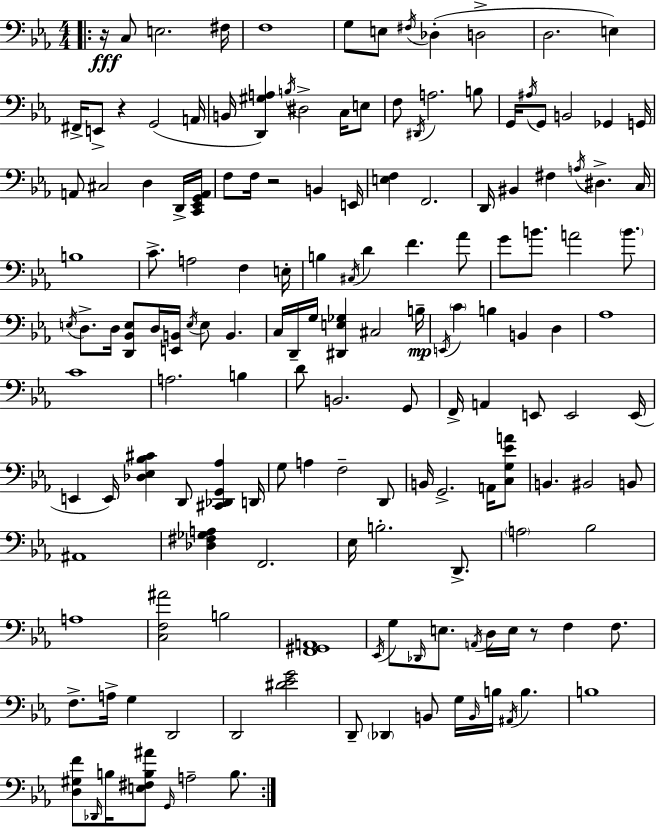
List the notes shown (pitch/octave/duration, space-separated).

R/s C3/e E3/h. F#3/s F3/w G3/e E3/e {F#3/s} Db3/q D3/h D3/h. E3/q F#2/s E2/e R/q G2/h A2/s B2/s [D2,G#3,A3]/q {B3/s} D#3/h C3/s E3/e F3/e {D#2/s} A3/h. B3/e G2/s {A#3/s} G2/e B2/h Gb2/q G2/s A2/e C#3/h D3/q D2/s [C2,Eb2,G2,A2]/s F3/e F3/s R/h B2/q E2/s [E3,F3]/q F2/h. D2/s B#2/q F#3/q {A3/s} D#3/q. C3/s B3/w C4/e. A3/h F3/q E3/s B3/q {C#3/s} D4/q F4/q. Ab4/e G4/e B4/e. A4/h B4/e. {E3/s} D3/e. D3/s [D2,Bb2,E3]/e D3/s [E2,B2]/s {E3/s} E3/e B2/q. C3/s D2/s G3/s [D#2,E3,Gb3]/q C#3/h B3/s {E2/s} C4/q B3/q B2/q D3/q Ab3/w C4/w A3/h. B3/q D4/e B2/h. G2/e F2/s A2/q E2/e E2/h E2/s E2/q E2/s [Db3,Eb3,Bb3,C#4]/q D2/e [C#2,Db2,G2,Ab3]/q D2/s G3/e A3/q F3/h D2/e B2/s G2/h. A2/s [C3,G3,Eb4,A4]/e B2/q. B#2/h B2/e A#2/w [Db3,F#3,Gb3,A3]/q F2/h. Eb3/s B3/h. D2/e. A3/h Bb3/h A3/w [C3,F3,A#4]/h B3/h [F2,G#2,A2]/w {Eb2/s} G3/e {Db2/s} E3/e. {A2/s} D3/s E3/s R/e F3/q F3/e. F3/e. A3/s G3/q D2/h D2/h [D#4,Eb4,G4]/h D2/e Db2/q B2/e G3/s {B2/s} B3/s {A#2/s} B3/q. B3/w [D3,G#3,F4]/e {Db2/s} B3/s [E3,F#3,B3,A#4]/e {G2/s} A3/h B3/e.